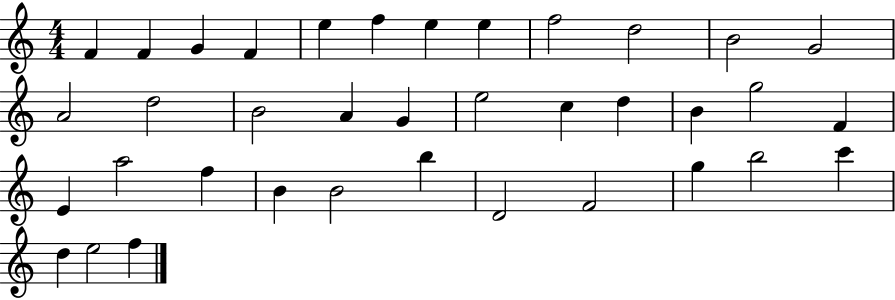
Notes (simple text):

F4/q F4/q G4/q F4/q E5/q F5/q E5/q E5/q F5/h D5/h B4/h G4/h A4/h D5/h B4/h A4/q G4/q E5/h C5/q D5/q B4/q G5/h F4/q E4/q A5/h F5/q B4/q B4/h B5/q D4/h F4/h G5/q B5/h C6/q D5/q E5/h F5/q